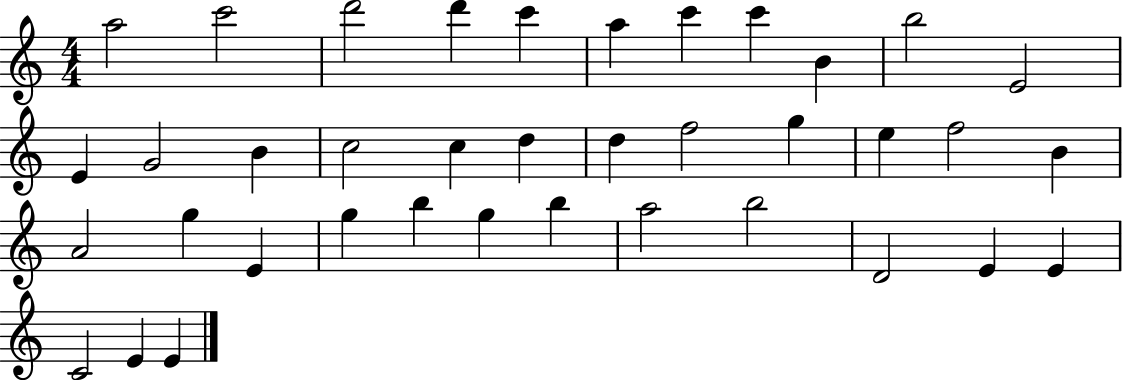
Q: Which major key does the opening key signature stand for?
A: C major